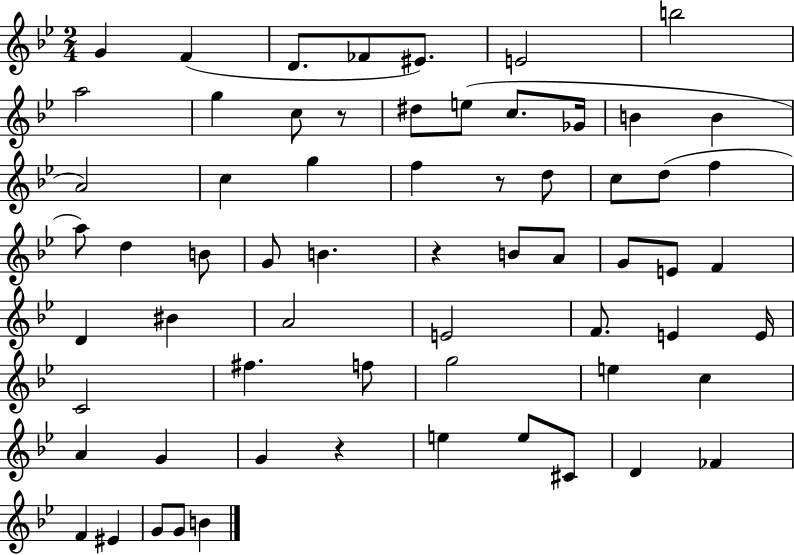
X:1
T:
M:2/4
L:1/8
K:Bb
G2 (F2 | D3/2 _F ^E3/2) | =E4 | =b4 |
a4 | g2 c z | ^d (=e c3/2 _G/2 | =B2 =B2 |
A4) | c2 g2 | f2 z d | c (d f2 |
a) d2 =B | G =B3 | z2 =B A | G =E F2 |
D2 ^B2 | A4 | =E4 | F3/2 =E2 =E/2 |
C4 | ^f3 =f | g4 | =e2 c2 |
A2 G2 | G2 z2 | =e2 =e ^C | D2 _F2 |
F2 ^E2 | G G =B2 |]